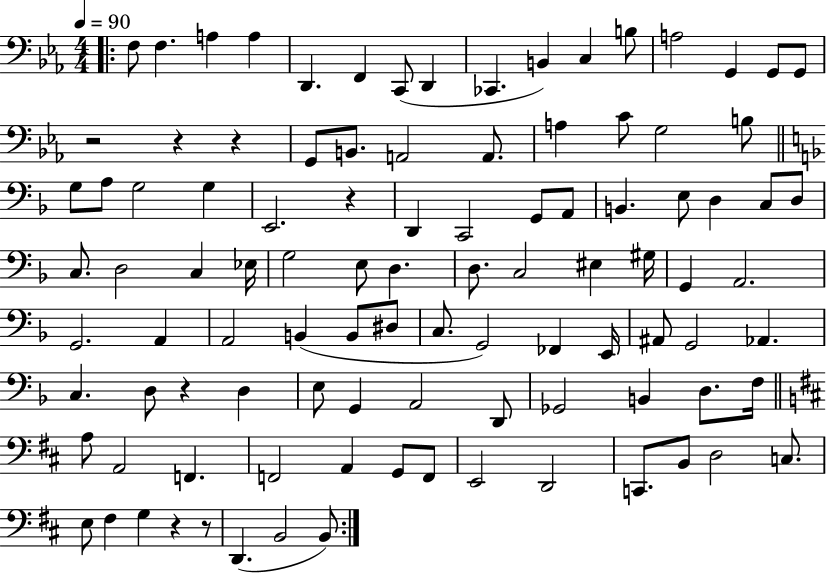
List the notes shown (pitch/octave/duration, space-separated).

F3/e F3/q. A3/q A3/q D2/q. F2/q C2/e D2/q Cb2/q. B2/q C3/q B3/e A3/h G2/q G2/e G2/e R/h R/q R/q G2/e B2/e. A2/h A2/e. A3/q C4/e G3/h B3/e G3/e A3/e G3/h G3/q E2/h. R/q D2/q C2/h G2/e A2/e B2/q. E3/e D3/q C3/e D3/e C3/e. D3/h C3/q Eb3/s G3/h E3/e D3/q. D3/e. C3/h E#3/q G#3/s G2/q A2/h. G2/h. A2/q A2/h B2/q B2/e D#3/e C3/e. G2/h Fb2/q E2/s A#2/e G2/h Ab2/q. C3/q. D3/e R/q D3/q E3/e G2/q A2/h D2/e Gb2/h B2/q D3/e. F3/s A3/e A2/h F2/q. F2/h A2/q G2/e F2/e E2/h D2/h C2/e. B2/e D3/h C3/e. E3/e F#3/q G3/q R/q R/e D2/q. B2/h B2/e